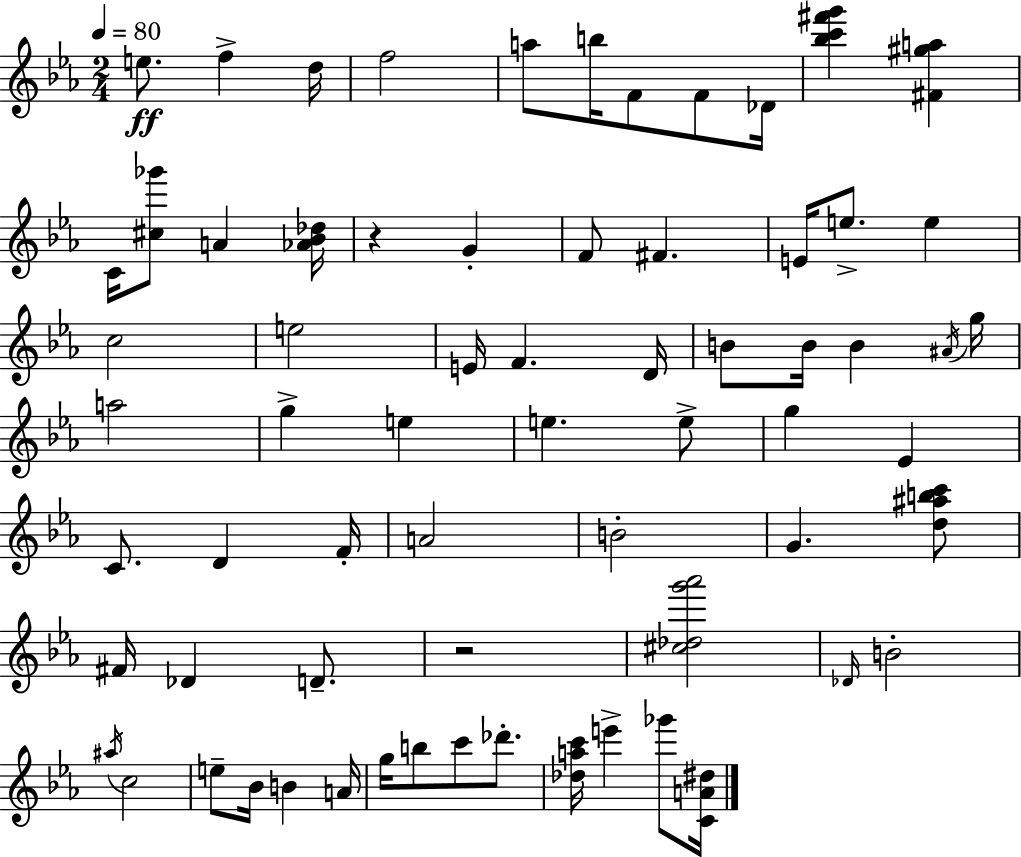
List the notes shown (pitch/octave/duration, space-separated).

E5/e. F5/q D5/s F5/h A5/e B5/s F4/e F4/e Db4/s [Bb5,C6,F#6,G6]/q [F#4,G#5,A5]/q C4/s [C#5,Gb6]/e A4/q [Ab4,Bb4,Db5]/s R/q G4/q F4/e F#4/q. E4/s E5/e. E5/q C5/h E5/h E4/s F4/q. D4/s B4/e B4/s B4/q {A#4/s} G5/s A5/h G5/q E5/q E5/q. E5/e G5/q Eb4/q C4/e. D4/q F4/s A4/h B4/h G4/q. [D5,A#5,B5,C6]/e F#4/s Db4/q D4/e. R/h [C#5,Db5,G6,Ab6]/h {Db4/s} B4/h {A#5/s} C5/h E5/e Bb4/s B4/q A4/s G5/s B5/e C6/e Db6/e. [Db5,A5,C6]/s E6/q Gb6/e [C4,A4,D#5]/s